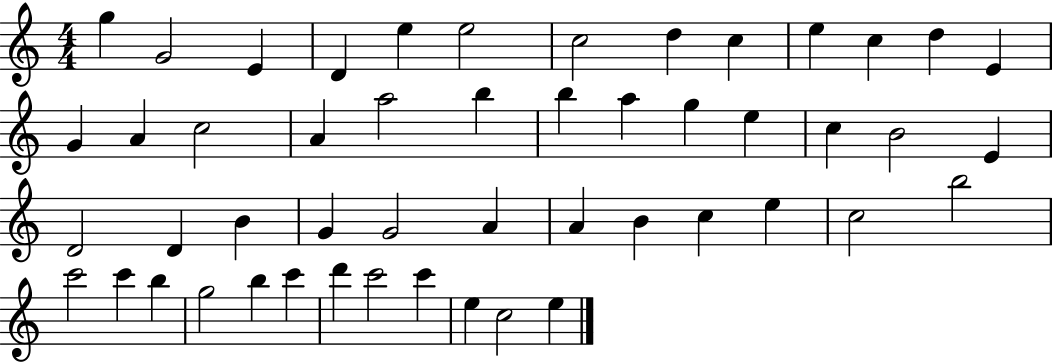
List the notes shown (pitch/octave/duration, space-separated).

G5/q G4/h E4/q D4/q E5/q E5/h C5/h D5/q C5/q E5/q C5/q D5/q E4/q G4/q A4/q C5/h A4/q A5/h B5/q B5/q A5/q G5/q E5/q C5/q B4/h E4/q D4/h D4/q B4/q G4/q G4/h A4/q A4/q B4/q C5/q E5/q C5/h B5/h C6/h C6/q B5/q G5/h B5/q C6/q D6/q C6/h C6/q E5/q C5/h E5/q